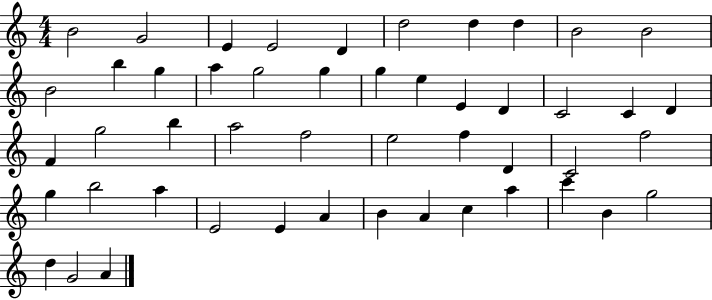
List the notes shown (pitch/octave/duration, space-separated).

B4/h G4/h E4/q E4/h D4/q D5/h D5/q D5/q B4/h B4/h B4/h B5/q G5/q A5/q G5/h G5/q G5/q E5/q E4/q D4/q C4/h C4/q D4/q F4/q G5/h B5/q A5/h F5/h E5/h F5/q D4/q C4/h F5/h G5/q B5/h A5/q E4/h E4/q A4/q B4/q A4/q C5/q A5/q C6/q B4/q G5/h D5/q G4/h A4/q